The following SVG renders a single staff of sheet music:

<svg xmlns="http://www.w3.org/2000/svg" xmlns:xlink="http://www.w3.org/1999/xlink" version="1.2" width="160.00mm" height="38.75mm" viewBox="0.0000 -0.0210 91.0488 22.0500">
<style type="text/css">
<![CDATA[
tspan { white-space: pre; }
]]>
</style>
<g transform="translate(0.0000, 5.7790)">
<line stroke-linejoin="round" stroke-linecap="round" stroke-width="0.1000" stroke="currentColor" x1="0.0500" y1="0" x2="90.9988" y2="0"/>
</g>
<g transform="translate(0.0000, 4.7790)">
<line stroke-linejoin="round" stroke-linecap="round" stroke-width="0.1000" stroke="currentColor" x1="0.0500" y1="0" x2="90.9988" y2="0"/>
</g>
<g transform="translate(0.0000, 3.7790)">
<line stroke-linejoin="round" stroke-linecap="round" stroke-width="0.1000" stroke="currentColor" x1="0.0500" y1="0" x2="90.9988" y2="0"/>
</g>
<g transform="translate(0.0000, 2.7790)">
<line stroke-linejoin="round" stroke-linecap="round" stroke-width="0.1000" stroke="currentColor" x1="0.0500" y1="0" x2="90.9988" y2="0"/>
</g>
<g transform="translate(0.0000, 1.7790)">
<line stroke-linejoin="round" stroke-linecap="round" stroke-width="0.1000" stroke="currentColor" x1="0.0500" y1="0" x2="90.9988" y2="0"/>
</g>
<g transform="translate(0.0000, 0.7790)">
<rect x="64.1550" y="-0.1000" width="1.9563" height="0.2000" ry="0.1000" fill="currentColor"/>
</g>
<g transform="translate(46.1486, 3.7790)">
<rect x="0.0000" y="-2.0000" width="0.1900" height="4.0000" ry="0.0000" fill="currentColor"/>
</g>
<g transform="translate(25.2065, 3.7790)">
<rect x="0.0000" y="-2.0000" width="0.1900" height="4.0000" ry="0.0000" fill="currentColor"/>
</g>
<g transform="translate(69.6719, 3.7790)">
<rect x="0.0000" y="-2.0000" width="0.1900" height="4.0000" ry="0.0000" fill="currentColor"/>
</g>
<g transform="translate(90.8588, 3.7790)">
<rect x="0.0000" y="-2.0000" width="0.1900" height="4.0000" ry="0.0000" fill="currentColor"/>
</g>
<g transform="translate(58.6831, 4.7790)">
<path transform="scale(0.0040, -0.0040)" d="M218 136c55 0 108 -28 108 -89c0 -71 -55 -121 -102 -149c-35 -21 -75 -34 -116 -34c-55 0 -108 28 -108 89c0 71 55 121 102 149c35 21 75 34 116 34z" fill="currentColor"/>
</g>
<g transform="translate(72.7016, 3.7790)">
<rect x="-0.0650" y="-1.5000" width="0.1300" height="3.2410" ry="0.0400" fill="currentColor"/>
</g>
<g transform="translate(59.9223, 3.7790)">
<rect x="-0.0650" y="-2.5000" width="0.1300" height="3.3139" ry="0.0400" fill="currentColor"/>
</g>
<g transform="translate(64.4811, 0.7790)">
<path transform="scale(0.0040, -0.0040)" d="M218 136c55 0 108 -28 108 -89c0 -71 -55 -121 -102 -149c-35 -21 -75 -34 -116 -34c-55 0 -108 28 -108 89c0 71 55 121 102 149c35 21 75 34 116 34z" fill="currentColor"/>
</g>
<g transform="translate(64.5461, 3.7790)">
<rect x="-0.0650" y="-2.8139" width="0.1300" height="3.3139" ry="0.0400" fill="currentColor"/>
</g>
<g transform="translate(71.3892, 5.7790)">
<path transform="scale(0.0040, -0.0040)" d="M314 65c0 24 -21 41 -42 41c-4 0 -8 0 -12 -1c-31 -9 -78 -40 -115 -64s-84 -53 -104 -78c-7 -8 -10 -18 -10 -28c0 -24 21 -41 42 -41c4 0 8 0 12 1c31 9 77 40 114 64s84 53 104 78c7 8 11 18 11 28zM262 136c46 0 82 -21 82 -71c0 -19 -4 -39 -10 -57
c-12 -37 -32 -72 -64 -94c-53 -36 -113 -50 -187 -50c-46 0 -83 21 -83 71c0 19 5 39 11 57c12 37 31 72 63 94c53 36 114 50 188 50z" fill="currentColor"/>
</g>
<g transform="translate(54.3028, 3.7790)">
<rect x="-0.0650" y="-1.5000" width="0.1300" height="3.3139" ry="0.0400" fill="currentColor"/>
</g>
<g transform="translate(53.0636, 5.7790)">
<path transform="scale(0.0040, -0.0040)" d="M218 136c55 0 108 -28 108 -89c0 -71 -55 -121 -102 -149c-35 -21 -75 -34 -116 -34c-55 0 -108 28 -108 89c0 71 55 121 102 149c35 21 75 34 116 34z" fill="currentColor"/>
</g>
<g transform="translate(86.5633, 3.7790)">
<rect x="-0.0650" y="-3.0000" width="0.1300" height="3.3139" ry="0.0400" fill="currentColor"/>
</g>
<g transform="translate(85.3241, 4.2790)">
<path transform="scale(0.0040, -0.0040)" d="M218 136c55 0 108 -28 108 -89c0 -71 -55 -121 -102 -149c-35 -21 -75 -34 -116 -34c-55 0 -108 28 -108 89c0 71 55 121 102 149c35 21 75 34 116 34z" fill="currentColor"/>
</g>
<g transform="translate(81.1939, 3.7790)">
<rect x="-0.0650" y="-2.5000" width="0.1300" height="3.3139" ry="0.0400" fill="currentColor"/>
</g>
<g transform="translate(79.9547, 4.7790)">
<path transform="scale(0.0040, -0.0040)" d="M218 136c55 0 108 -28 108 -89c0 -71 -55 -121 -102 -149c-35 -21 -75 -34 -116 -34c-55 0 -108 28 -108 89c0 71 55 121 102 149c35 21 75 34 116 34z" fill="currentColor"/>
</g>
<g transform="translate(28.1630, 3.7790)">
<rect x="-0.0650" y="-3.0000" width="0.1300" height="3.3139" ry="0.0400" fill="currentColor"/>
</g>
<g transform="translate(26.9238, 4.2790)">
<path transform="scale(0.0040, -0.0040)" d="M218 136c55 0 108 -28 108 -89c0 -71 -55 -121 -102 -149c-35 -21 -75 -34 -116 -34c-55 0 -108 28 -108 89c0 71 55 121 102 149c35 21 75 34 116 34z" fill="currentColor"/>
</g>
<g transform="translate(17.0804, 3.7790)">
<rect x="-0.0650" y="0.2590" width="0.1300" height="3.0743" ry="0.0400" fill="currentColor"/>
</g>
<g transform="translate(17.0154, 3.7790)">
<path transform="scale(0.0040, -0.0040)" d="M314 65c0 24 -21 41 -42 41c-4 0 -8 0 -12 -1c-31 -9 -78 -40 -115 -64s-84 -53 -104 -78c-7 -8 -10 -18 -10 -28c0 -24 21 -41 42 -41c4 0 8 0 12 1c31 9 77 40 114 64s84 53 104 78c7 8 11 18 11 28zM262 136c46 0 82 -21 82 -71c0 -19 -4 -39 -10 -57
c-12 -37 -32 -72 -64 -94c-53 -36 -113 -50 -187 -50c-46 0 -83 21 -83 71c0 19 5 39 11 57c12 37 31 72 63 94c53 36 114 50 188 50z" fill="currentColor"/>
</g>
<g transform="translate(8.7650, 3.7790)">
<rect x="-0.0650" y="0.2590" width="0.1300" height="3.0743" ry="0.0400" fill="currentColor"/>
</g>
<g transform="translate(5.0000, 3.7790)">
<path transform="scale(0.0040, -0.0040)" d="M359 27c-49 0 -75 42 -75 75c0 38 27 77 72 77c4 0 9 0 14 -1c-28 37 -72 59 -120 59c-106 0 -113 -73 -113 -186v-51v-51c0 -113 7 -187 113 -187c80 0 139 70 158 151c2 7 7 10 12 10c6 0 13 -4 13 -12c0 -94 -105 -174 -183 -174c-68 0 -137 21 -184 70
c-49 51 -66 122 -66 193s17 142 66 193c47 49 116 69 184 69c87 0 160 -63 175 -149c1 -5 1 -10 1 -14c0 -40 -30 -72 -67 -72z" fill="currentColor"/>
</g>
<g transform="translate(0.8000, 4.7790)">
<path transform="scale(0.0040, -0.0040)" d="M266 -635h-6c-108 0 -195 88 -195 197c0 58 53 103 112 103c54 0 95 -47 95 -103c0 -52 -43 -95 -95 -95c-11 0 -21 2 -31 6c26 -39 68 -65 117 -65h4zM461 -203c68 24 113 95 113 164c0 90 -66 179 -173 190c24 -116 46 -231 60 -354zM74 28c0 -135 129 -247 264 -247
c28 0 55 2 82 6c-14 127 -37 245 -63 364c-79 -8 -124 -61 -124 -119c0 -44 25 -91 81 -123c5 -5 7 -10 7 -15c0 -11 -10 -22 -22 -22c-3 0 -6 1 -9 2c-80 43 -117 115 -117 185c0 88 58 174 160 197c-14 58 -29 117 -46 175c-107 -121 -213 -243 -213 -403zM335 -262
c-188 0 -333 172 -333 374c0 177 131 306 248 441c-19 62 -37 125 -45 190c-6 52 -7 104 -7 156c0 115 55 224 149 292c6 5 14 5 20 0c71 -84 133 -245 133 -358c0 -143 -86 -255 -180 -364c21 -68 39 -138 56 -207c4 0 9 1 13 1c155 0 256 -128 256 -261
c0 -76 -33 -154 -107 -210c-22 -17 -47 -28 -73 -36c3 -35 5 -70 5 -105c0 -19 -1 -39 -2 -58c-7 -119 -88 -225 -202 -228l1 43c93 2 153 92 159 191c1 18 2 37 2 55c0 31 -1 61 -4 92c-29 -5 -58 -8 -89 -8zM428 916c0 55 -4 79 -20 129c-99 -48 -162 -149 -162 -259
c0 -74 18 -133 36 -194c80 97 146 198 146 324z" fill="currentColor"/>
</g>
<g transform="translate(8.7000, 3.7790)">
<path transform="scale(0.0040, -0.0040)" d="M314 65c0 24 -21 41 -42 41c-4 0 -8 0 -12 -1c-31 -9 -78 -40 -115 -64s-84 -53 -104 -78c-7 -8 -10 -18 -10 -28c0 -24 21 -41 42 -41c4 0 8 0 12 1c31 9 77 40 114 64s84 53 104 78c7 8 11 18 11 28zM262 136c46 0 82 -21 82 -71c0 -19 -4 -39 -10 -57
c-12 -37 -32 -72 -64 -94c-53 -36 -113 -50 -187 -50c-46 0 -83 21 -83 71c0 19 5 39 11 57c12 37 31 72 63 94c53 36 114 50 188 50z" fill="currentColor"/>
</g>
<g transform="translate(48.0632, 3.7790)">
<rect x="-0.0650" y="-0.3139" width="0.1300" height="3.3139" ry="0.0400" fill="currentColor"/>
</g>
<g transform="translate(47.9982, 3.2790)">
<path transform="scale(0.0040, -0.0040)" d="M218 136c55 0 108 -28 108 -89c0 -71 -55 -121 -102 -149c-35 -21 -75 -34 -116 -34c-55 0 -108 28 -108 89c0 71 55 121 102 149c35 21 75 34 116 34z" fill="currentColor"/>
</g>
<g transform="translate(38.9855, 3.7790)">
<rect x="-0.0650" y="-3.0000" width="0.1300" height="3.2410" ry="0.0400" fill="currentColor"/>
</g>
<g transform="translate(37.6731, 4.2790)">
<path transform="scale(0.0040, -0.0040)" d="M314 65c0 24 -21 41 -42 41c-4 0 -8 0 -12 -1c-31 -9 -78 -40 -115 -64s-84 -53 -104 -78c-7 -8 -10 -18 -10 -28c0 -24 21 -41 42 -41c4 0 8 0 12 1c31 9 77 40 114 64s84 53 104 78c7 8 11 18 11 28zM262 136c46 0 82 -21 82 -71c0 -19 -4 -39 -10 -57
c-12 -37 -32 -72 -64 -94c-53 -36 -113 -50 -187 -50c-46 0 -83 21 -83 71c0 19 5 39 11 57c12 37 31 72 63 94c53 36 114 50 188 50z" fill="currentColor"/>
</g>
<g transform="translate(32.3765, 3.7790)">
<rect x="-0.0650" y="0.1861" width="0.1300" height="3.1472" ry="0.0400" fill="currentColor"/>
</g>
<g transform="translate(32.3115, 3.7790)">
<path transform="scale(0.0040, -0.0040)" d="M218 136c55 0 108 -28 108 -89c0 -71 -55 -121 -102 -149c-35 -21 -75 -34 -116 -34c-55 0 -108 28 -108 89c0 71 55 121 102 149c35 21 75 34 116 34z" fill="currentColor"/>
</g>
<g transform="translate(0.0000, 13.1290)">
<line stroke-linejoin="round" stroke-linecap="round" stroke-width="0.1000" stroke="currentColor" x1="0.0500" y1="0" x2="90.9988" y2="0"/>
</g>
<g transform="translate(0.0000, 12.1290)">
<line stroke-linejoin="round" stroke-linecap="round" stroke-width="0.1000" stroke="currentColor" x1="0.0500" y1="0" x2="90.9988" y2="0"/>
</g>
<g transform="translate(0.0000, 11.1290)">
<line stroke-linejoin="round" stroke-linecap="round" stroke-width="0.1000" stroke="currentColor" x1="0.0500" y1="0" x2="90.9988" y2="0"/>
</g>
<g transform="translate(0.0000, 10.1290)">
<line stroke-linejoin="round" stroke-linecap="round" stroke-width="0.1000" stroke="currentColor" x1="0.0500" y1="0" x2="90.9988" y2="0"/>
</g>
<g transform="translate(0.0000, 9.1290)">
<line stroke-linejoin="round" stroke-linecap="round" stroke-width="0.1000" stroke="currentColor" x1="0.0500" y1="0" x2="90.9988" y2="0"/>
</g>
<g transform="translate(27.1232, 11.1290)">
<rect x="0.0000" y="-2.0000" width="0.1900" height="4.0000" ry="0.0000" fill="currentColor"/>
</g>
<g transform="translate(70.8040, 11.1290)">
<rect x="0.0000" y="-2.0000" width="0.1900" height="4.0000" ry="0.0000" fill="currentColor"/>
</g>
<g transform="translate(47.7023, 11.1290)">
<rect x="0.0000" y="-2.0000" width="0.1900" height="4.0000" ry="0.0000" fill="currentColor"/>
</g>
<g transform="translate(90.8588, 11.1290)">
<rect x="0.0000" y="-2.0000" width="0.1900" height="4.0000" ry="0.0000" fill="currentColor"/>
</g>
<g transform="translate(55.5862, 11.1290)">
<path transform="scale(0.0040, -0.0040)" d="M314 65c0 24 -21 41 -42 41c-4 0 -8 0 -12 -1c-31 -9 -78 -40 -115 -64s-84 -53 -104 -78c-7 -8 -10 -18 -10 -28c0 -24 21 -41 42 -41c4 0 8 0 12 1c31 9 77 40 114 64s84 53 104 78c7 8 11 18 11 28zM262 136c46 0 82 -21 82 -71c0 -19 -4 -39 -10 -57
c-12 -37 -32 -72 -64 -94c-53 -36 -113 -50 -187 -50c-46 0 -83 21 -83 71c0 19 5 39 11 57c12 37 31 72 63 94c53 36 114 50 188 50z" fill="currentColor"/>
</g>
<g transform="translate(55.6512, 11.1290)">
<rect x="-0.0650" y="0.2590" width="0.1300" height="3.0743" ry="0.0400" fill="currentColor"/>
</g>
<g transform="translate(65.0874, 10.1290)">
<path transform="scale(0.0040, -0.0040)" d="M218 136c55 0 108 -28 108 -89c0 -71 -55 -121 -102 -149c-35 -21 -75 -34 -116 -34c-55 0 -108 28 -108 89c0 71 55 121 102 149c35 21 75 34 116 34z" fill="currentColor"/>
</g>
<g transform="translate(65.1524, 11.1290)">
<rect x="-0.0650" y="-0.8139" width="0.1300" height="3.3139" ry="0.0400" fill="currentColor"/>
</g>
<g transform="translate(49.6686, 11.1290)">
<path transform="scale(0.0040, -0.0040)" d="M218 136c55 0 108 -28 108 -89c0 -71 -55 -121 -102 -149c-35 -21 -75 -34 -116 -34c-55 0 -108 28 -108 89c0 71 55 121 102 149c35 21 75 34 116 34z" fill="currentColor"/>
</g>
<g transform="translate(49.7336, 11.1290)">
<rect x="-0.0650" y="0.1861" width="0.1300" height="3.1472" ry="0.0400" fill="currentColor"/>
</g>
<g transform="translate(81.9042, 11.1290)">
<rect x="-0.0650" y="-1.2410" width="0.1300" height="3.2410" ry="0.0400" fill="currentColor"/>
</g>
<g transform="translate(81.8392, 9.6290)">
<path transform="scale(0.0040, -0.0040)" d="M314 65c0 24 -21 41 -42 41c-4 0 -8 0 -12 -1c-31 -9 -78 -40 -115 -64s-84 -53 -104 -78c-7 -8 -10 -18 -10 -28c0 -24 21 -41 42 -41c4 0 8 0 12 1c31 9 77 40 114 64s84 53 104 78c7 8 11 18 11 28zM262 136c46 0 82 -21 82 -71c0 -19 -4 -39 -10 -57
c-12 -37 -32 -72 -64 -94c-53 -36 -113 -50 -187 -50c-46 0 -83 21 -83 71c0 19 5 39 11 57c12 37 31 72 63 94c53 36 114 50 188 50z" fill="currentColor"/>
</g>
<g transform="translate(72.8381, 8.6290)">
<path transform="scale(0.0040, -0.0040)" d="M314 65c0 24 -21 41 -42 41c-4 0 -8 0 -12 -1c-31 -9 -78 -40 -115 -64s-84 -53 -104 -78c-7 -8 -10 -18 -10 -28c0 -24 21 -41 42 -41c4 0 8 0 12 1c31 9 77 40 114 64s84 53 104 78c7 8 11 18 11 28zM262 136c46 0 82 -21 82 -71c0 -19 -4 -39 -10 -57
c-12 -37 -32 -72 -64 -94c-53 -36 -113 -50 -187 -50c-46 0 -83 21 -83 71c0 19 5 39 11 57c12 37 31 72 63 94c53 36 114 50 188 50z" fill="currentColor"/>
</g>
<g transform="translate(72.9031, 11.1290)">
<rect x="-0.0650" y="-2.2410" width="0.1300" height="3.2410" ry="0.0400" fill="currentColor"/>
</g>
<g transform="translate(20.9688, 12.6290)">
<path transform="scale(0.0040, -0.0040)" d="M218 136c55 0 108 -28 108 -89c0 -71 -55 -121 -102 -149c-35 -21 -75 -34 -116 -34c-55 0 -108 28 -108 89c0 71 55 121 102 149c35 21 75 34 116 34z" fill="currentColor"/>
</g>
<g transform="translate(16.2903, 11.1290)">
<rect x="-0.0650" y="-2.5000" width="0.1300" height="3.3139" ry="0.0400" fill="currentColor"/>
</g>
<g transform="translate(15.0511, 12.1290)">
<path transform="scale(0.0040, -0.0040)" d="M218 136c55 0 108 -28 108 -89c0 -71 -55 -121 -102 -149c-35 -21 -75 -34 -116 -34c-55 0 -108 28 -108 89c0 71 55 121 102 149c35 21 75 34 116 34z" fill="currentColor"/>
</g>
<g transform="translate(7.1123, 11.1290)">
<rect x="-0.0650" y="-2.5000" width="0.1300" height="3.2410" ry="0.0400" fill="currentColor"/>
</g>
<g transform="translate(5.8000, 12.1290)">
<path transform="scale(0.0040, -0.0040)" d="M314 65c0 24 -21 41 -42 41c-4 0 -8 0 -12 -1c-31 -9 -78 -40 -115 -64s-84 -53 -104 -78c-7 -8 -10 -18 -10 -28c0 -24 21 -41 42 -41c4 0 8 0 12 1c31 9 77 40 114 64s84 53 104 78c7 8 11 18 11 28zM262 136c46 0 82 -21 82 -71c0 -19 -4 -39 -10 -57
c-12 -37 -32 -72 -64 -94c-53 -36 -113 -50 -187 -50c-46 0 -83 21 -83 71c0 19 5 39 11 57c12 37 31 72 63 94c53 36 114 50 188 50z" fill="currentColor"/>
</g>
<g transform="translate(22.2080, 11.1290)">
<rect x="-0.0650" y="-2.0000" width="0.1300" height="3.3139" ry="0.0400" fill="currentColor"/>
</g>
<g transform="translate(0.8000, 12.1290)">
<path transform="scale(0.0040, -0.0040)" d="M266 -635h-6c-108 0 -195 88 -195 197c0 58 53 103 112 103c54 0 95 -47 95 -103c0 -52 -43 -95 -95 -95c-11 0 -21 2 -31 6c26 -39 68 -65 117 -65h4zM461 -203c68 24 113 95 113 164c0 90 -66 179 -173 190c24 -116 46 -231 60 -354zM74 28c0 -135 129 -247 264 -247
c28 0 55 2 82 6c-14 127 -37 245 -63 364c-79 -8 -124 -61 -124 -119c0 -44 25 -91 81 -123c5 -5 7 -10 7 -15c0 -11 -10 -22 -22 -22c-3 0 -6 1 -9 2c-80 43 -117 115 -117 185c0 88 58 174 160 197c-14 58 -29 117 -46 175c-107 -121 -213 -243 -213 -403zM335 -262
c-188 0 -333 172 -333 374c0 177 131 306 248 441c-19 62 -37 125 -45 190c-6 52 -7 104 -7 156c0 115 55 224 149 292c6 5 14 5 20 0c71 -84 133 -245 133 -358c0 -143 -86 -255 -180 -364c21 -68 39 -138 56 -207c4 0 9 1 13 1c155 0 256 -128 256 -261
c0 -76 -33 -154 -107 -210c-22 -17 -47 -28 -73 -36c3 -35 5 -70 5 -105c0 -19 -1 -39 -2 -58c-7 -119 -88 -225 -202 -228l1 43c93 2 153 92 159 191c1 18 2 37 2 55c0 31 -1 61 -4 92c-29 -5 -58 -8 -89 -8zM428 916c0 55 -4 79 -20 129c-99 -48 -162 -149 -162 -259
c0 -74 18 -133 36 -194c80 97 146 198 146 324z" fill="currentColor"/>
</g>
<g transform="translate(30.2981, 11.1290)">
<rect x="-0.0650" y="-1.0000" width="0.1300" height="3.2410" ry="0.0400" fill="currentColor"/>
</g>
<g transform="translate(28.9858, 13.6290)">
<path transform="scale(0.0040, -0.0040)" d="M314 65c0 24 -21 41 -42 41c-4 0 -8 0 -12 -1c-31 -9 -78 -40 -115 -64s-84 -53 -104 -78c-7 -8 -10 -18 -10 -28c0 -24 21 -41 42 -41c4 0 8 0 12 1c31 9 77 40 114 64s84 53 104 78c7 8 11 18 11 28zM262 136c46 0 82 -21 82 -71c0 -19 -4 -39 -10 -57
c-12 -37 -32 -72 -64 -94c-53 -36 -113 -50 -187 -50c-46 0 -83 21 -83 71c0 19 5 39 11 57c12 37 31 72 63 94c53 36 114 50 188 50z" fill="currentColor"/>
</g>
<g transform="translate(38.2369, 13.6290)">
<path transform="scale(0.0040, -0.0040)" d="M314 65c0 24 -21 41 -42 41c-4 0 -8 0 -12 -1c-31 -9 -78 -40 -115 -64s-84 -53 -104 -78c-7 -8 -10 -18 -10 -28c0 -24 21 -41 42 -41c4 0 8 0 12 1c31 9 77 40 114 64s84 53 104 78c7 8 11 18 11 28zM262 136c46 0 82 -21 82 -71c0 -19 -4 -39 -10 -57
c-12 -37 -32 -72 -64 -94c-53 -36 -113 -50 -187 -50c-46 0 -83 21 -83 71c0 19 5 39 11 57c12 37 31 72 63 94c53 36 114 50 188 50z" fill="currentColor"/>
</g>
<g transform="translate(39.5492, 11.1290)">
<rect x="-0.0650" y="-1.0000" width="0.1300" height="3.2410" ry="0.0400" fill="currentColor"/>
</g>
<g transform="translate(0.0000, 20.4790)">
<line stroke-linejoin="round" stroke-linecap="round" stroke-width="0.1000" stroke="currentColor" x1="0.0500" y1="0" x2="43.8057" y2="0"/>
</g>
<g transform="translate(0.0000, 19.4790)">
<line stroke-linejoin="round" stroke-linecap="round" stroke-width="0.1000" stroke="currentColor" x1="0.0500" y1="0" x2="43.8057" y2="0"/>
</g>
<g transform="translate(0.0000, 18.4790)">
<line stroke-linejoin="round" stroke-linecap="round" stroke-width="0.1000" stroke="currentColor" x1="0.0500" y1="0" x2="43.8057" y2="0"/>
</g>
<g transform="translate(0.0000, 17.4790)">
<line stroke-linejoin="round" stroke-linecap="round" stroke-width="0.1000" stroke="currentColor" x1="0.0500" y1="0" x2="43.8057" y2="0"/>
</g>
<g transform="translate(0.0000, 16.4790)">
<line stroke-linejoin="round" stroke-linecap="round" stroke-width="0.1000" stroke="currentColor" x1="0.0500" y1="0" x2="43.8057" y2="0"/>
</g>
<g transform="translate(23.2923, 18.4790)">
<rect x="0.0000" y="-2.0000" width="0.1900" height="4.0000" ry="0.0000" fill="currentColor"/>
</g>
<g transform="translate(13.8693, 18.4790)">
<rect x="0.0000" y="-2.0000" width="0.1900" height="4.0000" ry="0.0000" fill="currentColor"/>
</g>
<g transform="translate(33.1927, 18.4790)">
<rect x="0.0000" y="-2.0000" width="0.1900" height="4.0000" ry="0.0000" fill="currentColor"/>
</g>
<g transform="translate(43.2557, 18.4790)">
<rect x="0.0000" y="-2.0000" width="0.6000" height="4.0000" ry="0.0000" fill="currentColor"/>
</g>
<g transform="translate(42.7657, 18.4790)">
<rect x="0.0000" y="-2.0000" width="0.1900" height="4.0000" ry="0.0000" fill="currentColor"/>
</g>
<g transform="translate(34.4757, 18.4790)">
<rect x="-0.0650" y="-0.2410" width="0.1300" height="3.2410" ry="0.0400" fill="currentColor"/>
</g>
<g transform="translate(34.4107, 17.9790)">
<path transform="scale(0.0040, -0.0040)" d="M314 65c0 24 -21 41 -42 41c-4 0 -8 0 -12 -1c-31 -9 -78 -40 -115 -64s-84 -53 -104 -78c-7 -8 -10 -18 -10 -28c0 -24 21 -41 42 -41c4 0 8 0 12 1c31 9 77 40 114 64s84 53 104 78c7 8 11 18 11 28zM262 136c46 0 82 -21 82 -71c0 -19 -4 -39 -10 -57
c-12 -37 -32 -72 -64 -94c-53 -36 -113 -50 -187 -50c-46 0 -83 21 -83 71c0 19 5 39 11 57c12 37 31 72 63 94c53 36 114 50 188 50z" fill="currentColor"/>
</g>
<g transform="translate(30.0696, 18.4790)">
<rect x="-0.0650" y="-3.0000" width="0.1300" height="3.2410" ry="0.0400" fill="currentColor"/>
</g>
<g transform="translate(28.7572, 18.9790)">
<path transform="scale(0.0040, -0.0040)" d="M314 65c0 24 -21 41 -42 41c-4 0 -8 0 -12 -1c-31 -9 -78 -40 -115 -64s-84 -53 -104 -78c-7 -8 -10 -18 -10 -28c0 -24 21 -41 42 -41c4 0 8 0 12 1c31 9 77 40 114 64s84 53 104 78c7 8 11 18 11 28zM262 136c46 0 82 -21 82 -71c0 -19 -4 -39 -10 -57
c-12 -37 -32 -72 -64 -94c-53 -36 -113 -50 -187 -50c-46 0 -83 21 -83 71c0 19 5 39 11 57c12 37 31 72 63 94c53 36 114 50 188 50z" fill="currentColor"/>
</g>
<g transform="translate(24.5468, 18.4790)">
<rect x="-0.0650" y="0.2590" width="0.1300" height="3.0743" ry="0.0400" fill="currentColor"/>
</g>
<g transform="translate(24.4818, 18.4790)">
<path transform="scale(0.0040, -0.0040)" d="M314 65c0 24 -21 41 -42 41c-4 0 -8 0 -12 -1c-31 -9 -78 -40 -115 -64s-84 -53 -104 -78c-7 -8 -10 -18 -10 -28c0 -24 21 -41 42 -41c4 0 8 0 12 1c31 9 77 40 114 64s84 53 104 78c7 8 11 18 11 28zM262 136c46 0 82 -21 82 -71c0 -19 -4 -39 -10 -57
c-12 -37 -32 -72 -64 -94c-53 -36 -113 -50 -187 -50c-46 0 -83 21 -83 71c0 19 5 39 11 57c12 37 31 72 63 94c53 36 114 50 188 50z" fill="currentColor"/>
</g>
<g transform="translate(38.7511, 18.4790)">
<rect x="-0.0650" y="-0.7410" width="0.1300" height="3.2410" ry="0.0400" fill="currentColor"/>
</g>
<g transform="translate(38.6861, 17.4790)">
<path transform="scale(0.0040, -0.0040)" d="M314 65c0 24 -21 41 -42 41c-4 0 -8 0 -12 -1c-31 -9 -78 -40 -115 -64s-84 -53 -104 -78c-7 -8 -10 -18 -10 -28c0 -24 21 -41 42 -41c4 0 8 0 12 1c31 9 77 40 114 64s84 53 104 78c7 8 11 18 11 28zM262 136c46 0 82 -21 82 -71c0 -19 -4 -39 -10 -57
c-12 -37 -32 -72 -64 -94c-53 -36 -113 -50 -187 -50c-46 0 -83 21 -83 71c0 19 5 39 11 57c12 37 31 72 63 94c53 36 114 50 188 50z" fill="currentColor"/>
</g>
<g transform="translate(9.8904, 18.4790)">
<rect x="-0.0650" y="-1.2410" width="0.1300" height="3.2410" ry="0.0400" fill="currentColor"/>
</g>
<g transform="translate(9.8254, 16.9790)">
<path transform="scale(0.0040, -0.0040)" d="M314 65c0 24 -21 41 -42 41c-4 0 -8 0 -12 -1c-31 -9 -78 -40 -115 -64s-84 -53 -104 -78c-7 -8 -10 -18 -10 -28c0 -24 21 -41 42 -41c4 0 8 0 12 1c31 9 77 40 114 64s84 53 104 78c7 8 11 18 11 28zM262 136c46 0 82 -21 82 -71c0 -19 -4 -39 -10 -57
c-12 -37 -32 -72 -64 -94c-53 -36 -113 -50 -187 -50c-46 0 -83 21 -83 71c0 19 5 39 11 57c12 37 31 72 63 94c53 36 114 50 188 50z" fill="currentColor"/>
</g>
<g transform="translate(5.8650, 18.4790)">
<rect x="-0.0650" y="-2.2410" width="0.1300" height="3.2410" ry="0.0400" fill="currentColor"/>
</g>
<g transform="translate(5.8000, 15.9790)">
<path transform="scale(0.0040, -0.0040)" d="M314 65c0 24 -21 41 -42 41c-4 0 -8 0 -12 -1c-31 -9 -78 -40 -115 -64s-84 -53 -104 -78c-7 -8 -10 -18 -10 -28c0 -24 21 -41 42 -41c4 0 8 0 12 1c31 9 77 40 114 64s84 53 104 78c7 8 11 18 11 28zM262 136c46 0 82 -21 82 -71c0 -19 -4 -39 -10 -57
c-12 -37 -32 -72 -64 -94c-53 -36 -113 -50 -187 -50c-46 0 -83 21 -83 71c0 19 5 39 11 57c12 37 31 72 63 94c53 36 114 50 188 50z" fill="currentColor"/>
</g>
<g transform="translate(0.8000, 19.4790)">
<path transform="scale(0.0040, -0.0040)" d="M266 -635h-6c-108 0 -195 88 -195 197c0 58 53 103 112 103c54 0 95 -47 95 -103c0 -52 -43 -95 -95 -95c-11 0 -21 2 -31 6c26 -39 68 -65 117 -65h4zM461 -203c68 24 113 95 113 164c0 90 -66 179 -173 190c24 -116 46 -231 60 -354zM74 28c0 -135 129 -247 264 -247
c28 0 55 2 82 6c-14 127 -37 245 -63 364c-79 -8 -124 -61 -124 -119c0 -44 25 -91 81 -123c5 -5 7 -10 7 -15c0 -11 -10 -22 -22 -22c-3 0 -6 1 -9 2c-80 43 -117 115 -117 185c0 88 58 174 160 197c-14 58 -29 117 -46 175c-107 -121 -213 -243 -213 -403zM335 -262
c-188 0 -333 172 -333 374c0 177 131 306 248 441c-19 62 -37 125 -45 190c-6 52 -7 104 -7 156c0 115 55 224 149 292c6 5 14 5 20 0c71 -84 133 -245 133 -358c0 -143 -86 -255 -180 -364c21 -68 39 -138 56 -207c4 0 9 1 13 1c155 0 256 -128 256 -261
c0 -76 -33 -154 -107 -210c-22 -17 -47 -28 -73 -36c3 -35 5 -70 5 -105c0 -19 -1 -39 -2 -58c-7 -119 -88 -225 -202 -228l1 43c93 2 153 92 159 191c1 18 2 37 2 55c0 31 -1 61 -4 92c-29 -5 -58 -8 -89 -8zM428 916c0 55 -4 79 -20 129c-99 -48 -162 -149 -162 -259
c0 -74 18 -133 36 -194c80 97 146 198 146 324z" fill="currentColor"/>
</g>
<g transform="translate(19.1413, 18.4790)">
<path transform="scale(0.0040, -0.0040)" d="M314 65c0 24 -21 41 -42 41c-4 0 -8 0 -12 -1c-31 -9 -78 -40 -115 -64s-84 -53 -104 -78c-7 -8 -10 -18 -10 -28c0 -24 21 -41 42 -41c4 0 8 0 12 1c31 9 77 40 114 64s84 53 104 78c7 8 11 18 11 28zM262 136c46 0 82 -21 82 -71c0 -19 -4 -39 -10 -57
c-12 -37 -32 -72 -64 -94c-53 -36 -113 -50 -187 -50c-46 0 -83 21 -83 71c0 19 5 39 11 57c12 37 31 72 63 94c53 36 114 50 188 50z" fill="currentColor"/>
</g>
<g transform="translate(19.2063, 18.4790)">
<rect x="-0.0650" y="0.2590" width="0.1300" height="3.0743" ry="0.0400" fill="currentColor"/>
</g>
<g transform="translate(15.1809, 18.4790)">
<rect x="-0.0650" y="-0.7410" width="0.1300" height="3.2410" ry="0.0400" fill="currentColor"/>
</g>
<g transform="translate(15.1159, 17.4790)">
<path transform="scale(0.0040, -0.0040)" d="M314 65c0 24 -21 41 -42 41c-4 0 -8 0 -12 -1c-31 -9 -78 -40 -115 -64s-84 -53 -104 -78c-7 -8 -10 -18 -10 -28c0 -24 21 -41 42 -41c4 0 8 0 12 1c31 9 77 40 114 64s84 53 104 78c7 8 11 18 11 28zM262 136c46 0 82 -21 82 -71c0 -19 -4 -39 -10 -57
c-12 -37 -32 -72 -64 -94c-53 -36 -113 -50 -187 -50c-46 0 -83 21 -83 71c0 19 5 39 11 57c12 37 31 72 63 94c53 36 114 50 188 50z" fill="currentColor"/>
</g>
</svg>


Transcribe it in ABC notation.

X:1
T:
M:C
L:1/8
K:C
B4 B4 | A2 B2 A4 | c2 E2 G2 a2 | E4 G2 A2 |
G4 G2 F2 | D4 D4 | B2 B4 d2 | g4 e4 |
g4 e4 | d4 B4 | B4 A4 | c4 d4 |]